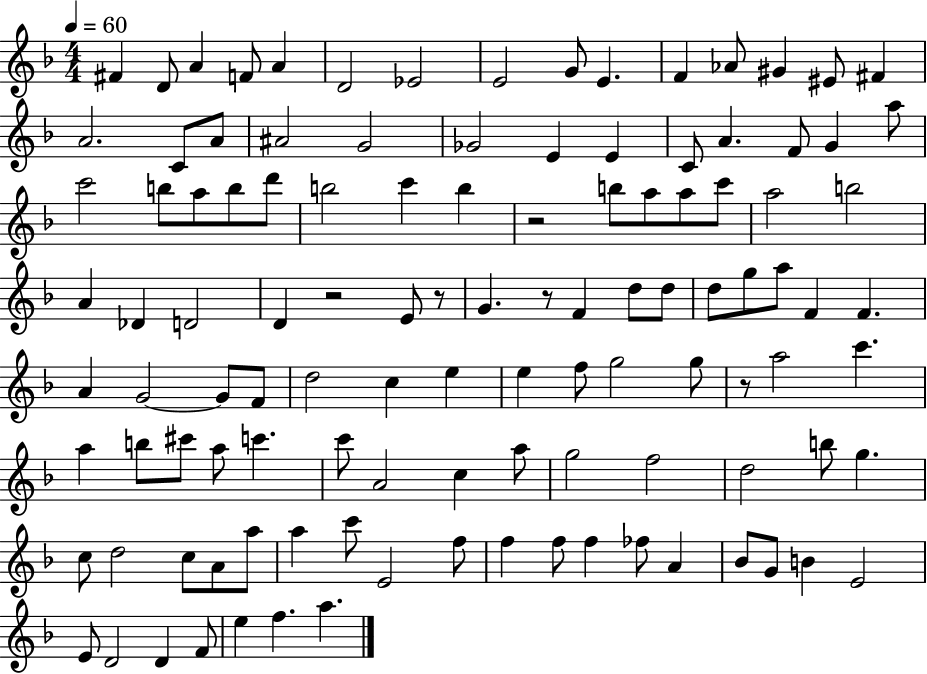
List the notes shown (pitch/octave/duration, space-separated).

F#4/q D4/e A4/q F4/e A4/q D4/h Eb4/h E4/h G4/e E4/q. F4/q Ab4/e G#4/q E#4/e F#4/q A4/h. C4/e A4/e A#4/h G4/h Gb4/h E4/q E4/q C4/e A4/q. F4/e G4/q A5/e C6/h B5/e A5/e B5/e D6/e B5/h C6/q B5/q R/h B5/e A5/e A5/e C6/e A5/h B5/h A4/q Db4/q D4/h D4/q R/h E4/e R/e G4/q. R/e F4/q D5/e D5/e D5/e G5/e A5/e F4/q F4/q. A4/q G4/h G4/e F4/e D5/h C5/q E5/q E5/q F5/e G5/h G5/e R/e A5/h C6/q. A5/q B5/e C#6/e A5/e C6/q. C6/e A4/h C5/q A5/e G5/h F5/h D5/h B5/e G5/q. C5/e D5/h C5/e A4/e A5/e A5/q C6/e E4/h F5/e F5/q F5/e F5/q Fb5/e A4/q Bb4/e G4/e B4/q E4/h E4/e D4/h D4/q F4/e E5/q F5/q. A5/q.